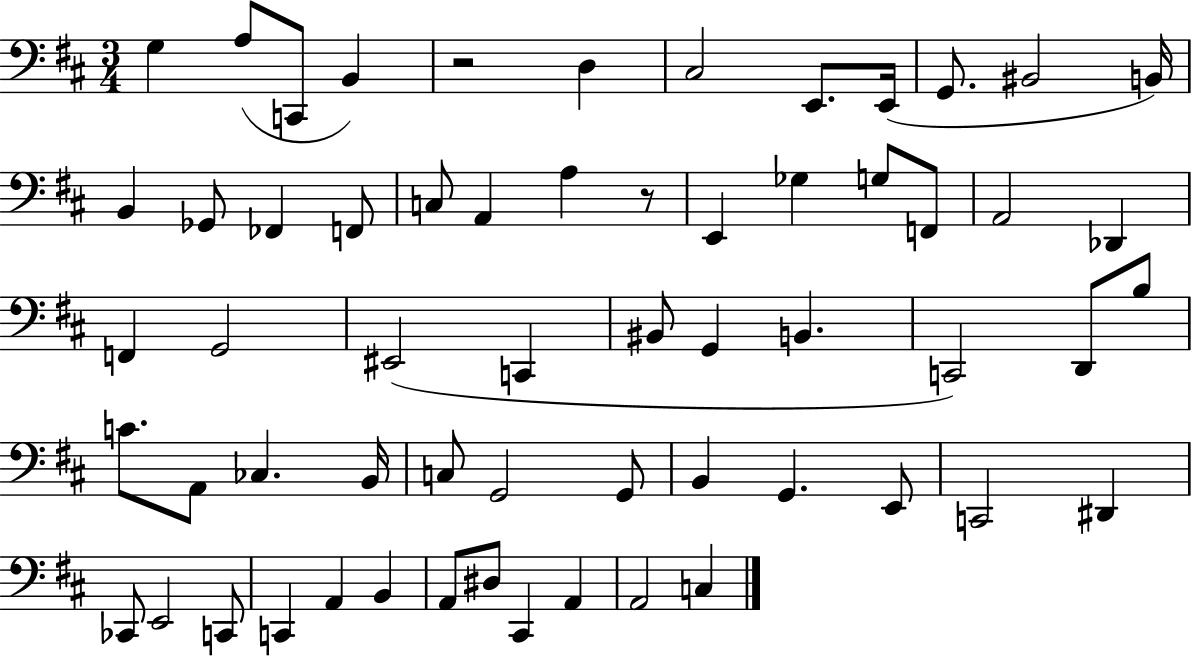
G3/q A3/e C2/e B2/q R/h D3/q C#3/h E2/e. E2/s G2/e. B#2/h B2/s B2/q Gb2/e Fb2/q F2/e C3/e A2/q A3/q R/e E2/q Gb3/q G3/e F2/e A2/h Db2/q F2/q G2/h E#2/h C2/q B#2/e G2/q B2/q. C2/h D2/e B3/e C4/e. A2/e Cb3/q. B2/s C3/e G2/h G2/e B2/q G2/q. E2/e C2/h D#2/q Cb2/e E2/h C2/e C2/q A2/q B2/q A2/e D#3/e C#2/q A2/q A2/h C3/q